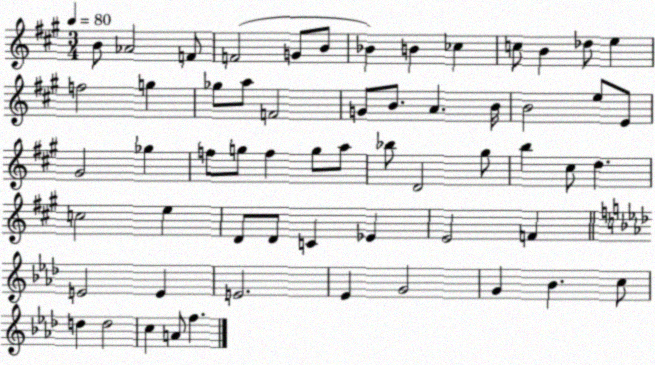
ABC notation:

X:1
T:
M:3/4
L:1/8
Q:1/4=80
K:A
B _A4 =F | (=F4 =G B | _B2) =B2 _c2 | =c B2 _d e2 |
=f4 =g2 | _g a =F4 | =G B3/2 A3 B/2 | B4 e E |
G4 _g2 | =f =g =f2 =g a | _b D4 g | b2 c d3 |
=c4 e2 | D D =C2 _E2 | E4 =F2 ||
K:Fm
=E4 =E2 | =E6 | E2 G4 | G2 B3 c |
=d2 =d4 | c2 =A f3 |]